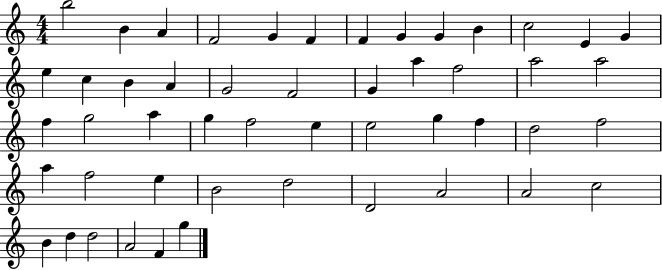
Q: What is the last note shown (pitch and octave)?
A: G5